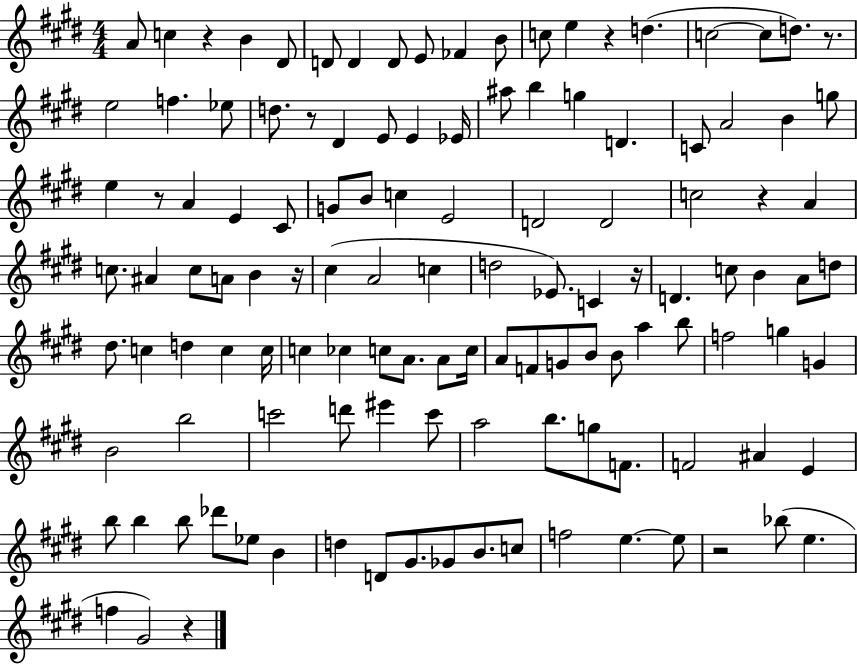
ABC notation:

X:1
T:
M:4/4
L:1/8
K:E
A =c2 z2 B2 D | =D =D2 =D E _F2 B | =c e2 z2 (=d3 | =c4- =c =d3/2) z3/2 |
e4 =f3 _e | =d3/2 z ^D2 E E2 _E/2 | ^a b2 =g2 =D3 | =C A4 B2 =g |
e2 z A2 E2 C | =G B =c2 E4 | =D4 =D4 | =c4 z2 A2 |
=c3/2 ^A2 =c =A B2 z/2 | (c2 A4 =c2 | =d4 _E3/2) =C2 z/2 | =D3 =c B2 A =d |
d3/2 =c2 =d2 =c2 =c/2 | =c2 _c2 =c A3/2 A =c/2 | A =F =G B B a2 b | =f4 =g2 =G2 |
B4 b4 | =c'4 =d' ^e'2 =c' | a4 b3/2 =g =F3/2 | =F4 ^A2 E2 |
b b2 b _d' _e B2 | =d2 =D G3/2 _G B3/2 =c | =f4 e3- e | z4 (_b e3 |
=f2 G4) z2 |]